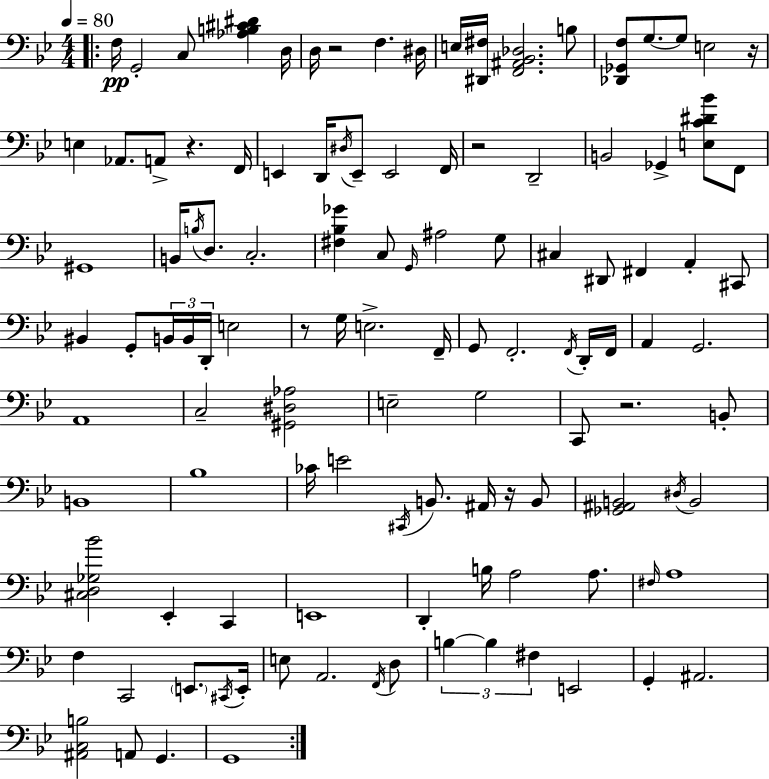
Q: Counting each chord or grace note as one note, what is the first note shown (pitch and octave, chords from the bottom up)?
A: F3